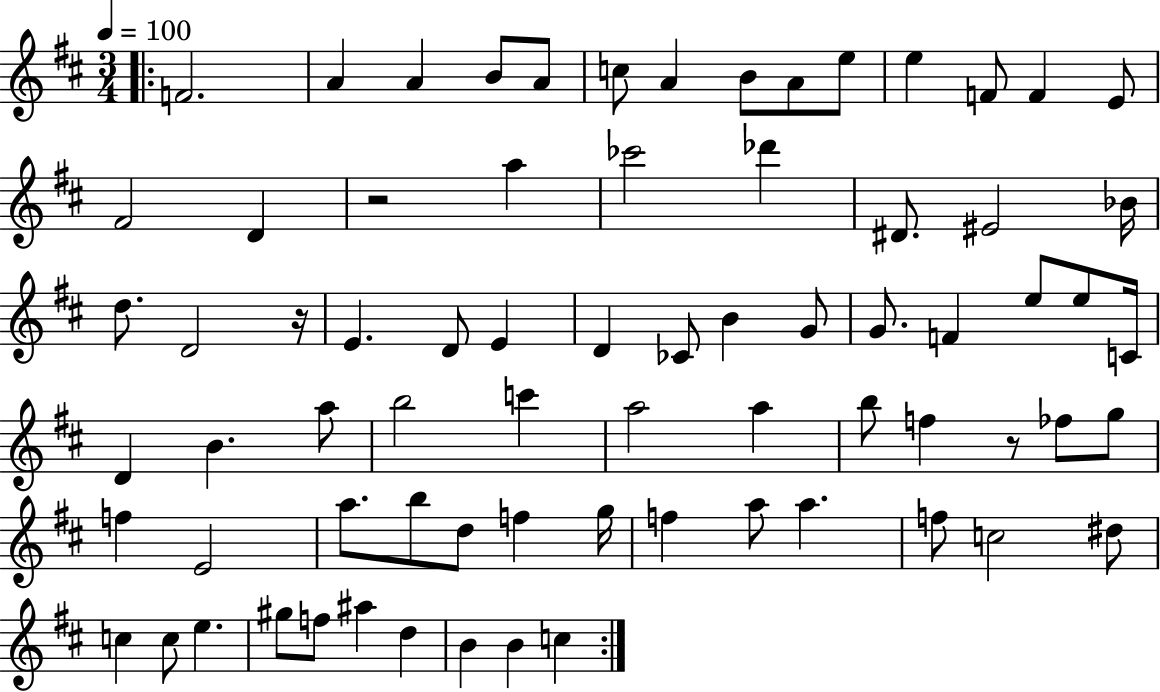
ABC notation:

X:1
T:
M:3/4
L:1/8
Q:1/4=100
K:D
|: =F6 | A2 A2 B A | =c A2 B A e | e2 =F =F2 E |
F4 D2 | z4 a2 | _c'4 _d'2 | ^D3/2 ^E4 _B/2 |
d3/2 D4 z/2 | E3 D E2 | D2 _C B2 G | G3/2 =F2 e e =C/2 |
D2 B3 a | b4 =c'2 | a4 a2 | b =f2 z _f g |
=f2 E4 | a3/2 b d =f2 g/2 | =f2 a a3 | =f =c4 ^d |
=c2 =c e3 | ^g =f ^a2 d2 | B2 B2 =c2 :|